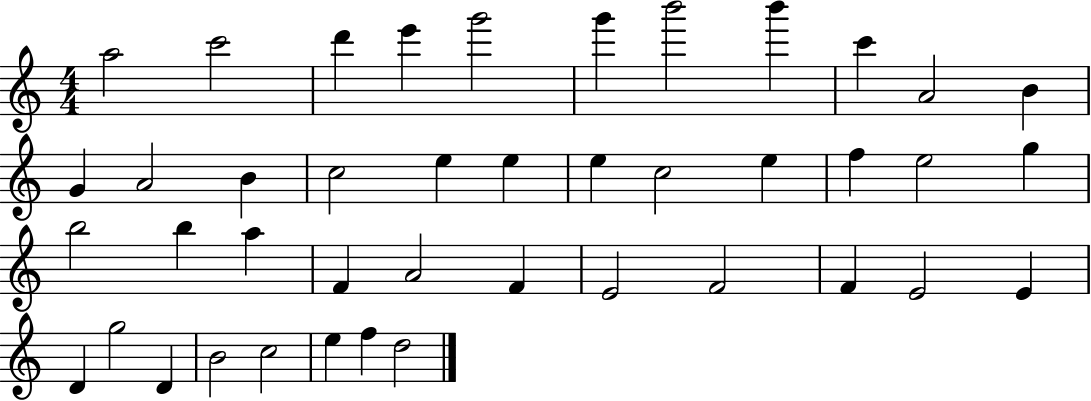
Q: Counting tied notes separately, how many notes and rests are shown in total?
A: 42